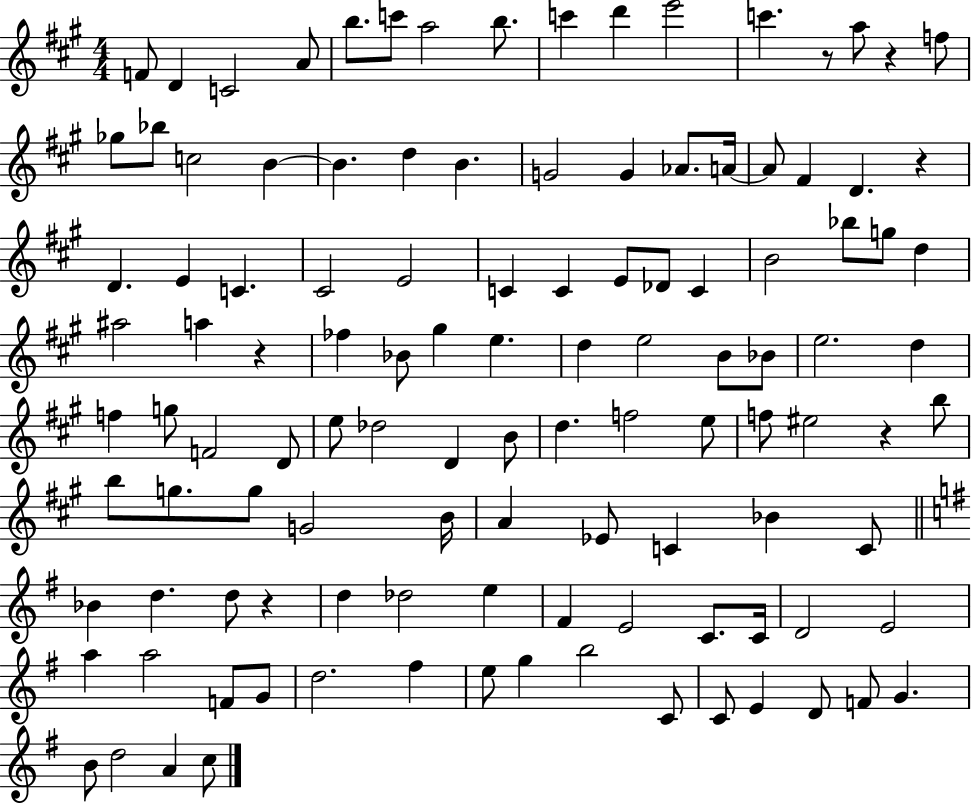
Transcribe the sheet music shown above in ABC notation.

X:1
T:
M:4/4
L:1/8
K:A
=F D2 =C4 A | b3/2 =c' a4 b3/2 | =c'2 d'2 e'4 | =c'3 z a z2 =f |
_g _b =c4 =B2- | B3 d2 B3 | =G4 =G2 _A3/2 =A/2- | A F2 D3 z2 |
D3 E2 =C3 | C4 E4 | =C2 =C2 E _D =C2 | B4 _b =g d2 |
^a4 =a2 z2 | _f2 _B g2 e3 | d2 e4 B _B | e6 d2 |
=f2 =g =F4 D | e _d4 =D2 B | d3 =f4 e | =f ^e4 z2 b |
b =g3/2 =g =G4 B/2 | A2 _E =C2 _B2 =C ||
K:G
_B2 d3 d z2 | d2 _d4 e2 | F2 E4 C3/2 C/2 | D4 E4 |
a2 a4 =F G | d6 f2 | e g2 b4 C | C E2 D =F G3 |
B d4 A2 c |]